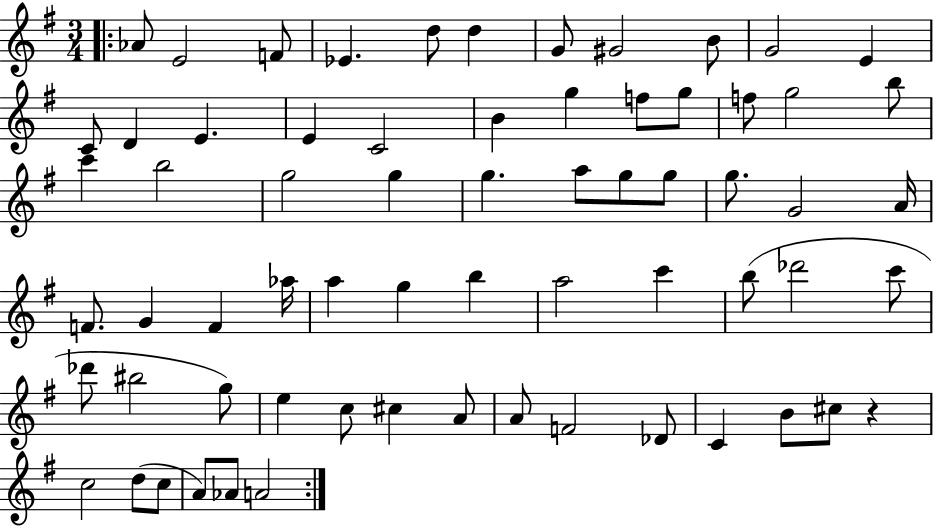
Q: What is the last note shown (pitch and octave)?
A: A4